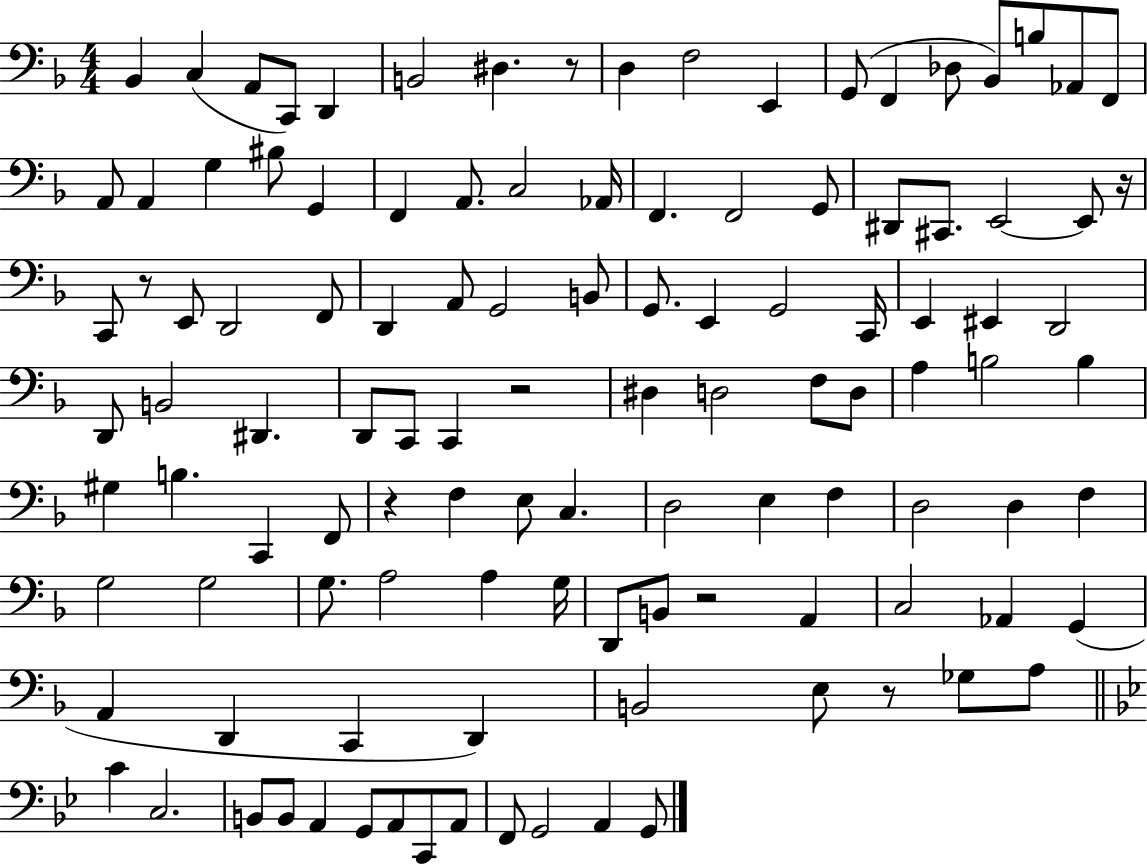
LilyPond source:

{
  \clef bass
  \numericTimeSignature
  \time 4/4
  \key f \major
  bes,4 c4( a,8 c,8) d,4 | b,2 dis4. r8 | d4 f2 e,4 | g,8( f,4 des8 bes,8) b8 aes,8 f,8 | \break a,8 a,4 g4 bis8 g,4 | f,4 a,8. c2 aes,16 | f,4. f,2 g,8 | dis,8 cis,8. e,2~ e,8 r16 | \break c,8 r8 e,8 d,2 f,8 | d,4 a,8 g,2 b,8 | g,8. e,4 g,2 c,16 | e,4 eis,4 d,2 | \break d,8 b,2 dis,4. | d,8 c,8 c,4 r2 | dis4 d2 f8 d8 | a4 b2 b4 | \break gis4 b4. c,4 f,8 | r4 f4 e8 c4. | d2 e4 f4 | d2 d4 f4 | \break g2 g2 | g8. a2 a4 g16 | d,8 b,8 r2 a,4 | c2 aes,4 g,4( | \break a,4 d,4 c,4 d,4) | b,2 e8 r8 ges8 a8 | \bar "||" \break \key g \minor c'4 c2. | b,8 b,8 a,4 g,8 a,8 c,8 a,8 | f,8 g,2 a,4 g,8 | \bar "|."
}